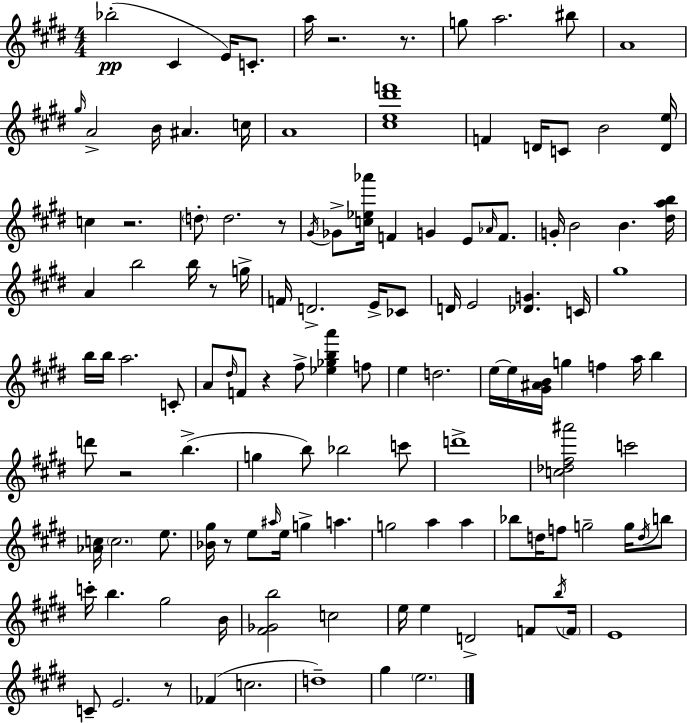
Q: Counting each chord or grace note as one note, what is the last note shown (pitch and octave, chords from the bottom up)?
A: E5